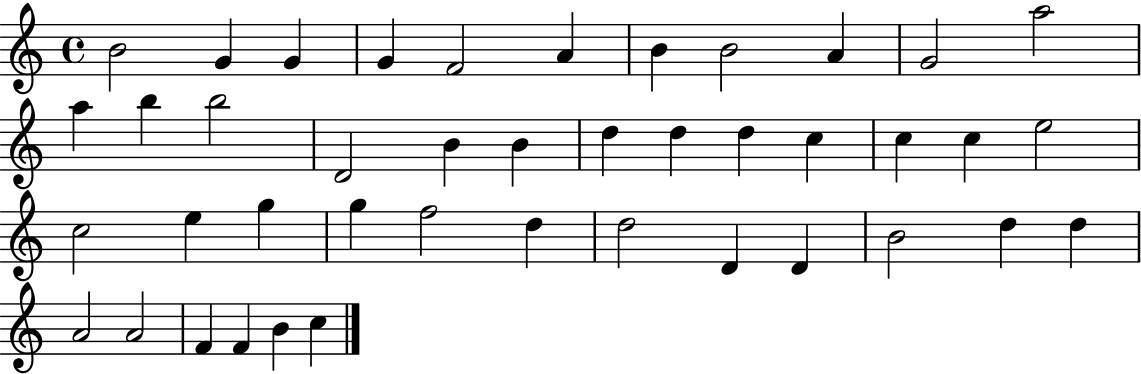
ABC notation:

X:1
T:
M:C
L:1/8
K:C
B4 G2 G2 | G2 F4 A2 | B2 B4 A2 | G4 a4 |
a2 b2 b4 | D4 B2 B2 | d2 d2 d2 c2 | c2 c2 e4 |
c4 e2 g2 | g2 f4 d2 | d4 D2 D2 | B4 d2 d2 |
A4 A4 | F2 F2 B2 c2 |]